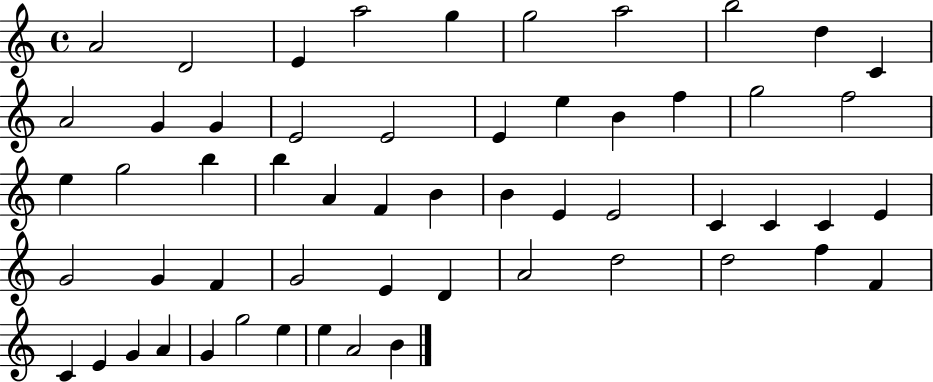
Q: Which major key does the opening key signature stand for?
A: C major